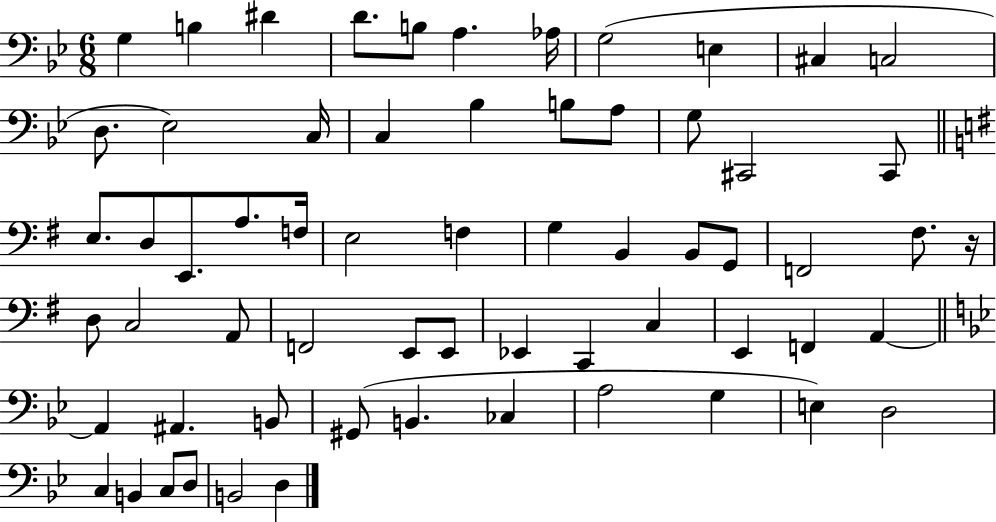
{
  \clef bass
  \numericTimeSignature
  \time 6/8
  \key bes \major
  g4 b4 dis'4 | d'8. b8 a4. aes16 | g2( e4 | cis4 c2 | \break d8. ees2) c16 | c4 bes4 b8 a8 | g8 cis,2 cis,8 | \bar "||" \break \key e \minor e8. d8 e,8. a8. f16 | e2 f4 | g4 b,4 b,8 g,8 | f,2 fis8. r16 | \break d8 c2 a,8 | f,2 e,8 e,8 | ees,4 c,4 c4 | e,4 f,4 a,4~ | \break \bar "||" \break \key g \minor a,4 ais,4. b,8 | gis,8( b,4. ces4 | a2 g4 | e4) d2 | \break c4 b,4 c8 d8 | b,2 d4 | \bar "|."
}